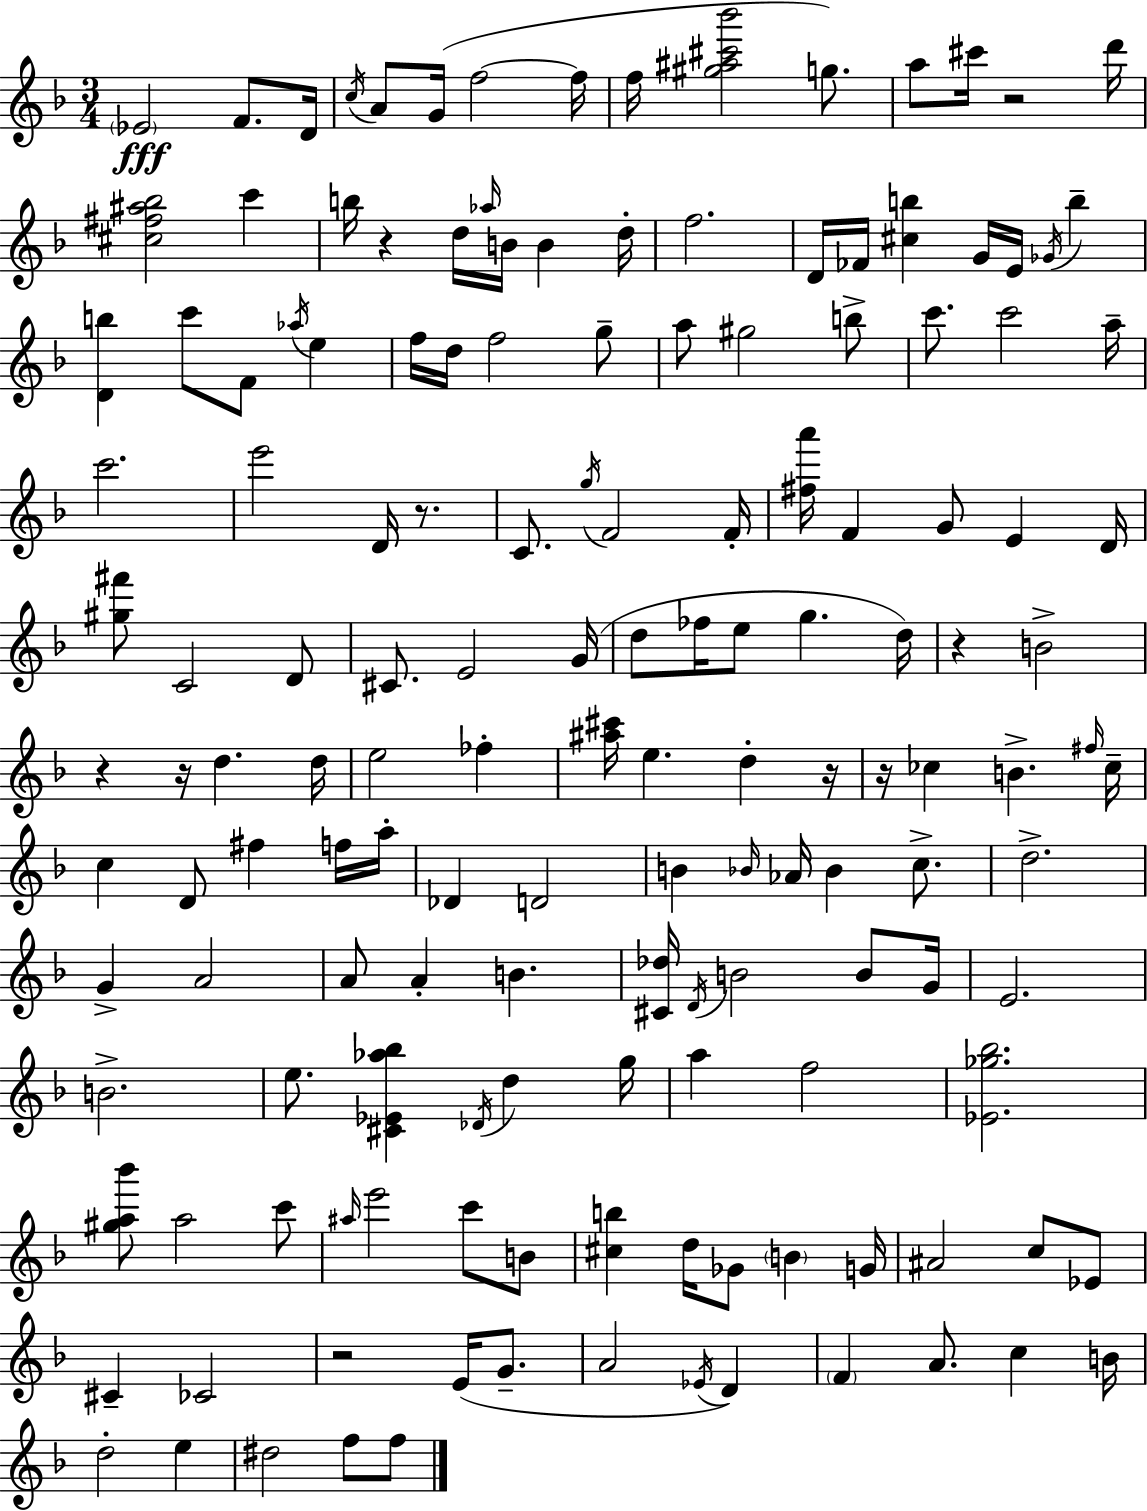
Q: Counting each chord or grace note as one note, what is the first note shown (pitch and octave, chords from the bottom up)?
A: Eb4